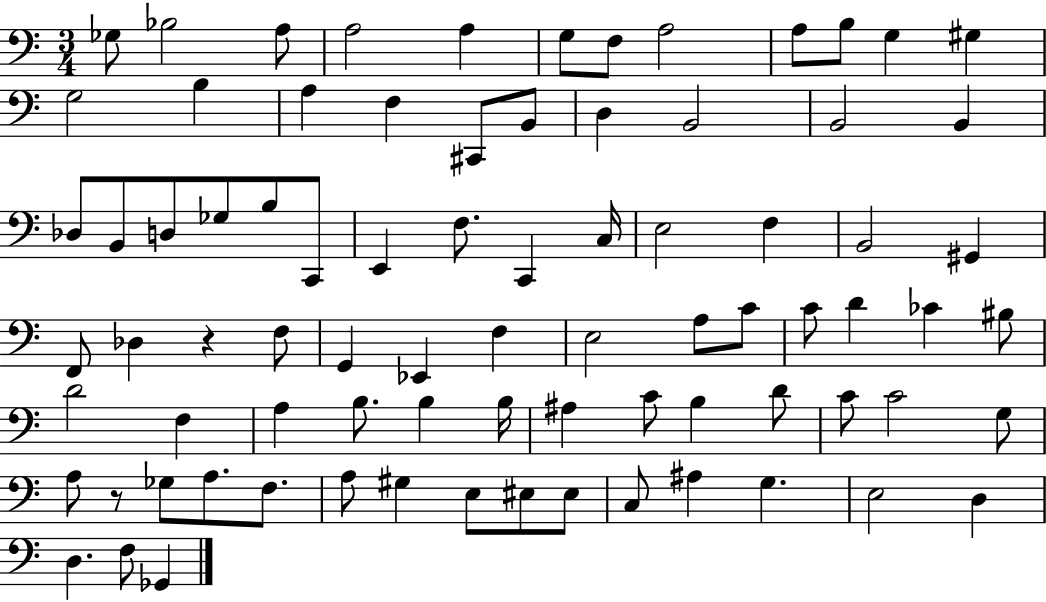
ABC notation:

X:1
T:
M:3/4
L:1/8
K:C clef=bass
_G, _B,4 A, | A,4 A,2 | G, F, A,4 | A, B, G,2 ^G,2 |
G,4 B,2 | A,2 F,2 ^C,, B,, | D,2 B,,4 | B,,4 B,,2 |
_D, B,, =D, _G, B, C,, | E,,2 F,3/2 C,,2 C,/2 | E,4 F,2 | B,,4 ^G,,2 |
F,, _D,2 z2 F, | G,,2 _E,,2 F,2 | E,4 A, C | C D2 _C2 ^B, |
D4 F,2 | A,2 B,3/2 B,2 B,/2 | ^A,2 C B,2 D | C C4 G, |
A, z _G, A,3/2 F,3/2 | A, ^G,2 E, ^E, ^E, | C, ^A,2 G,3 | E,4 D,2 |
D,3 F, _G,,2 |]